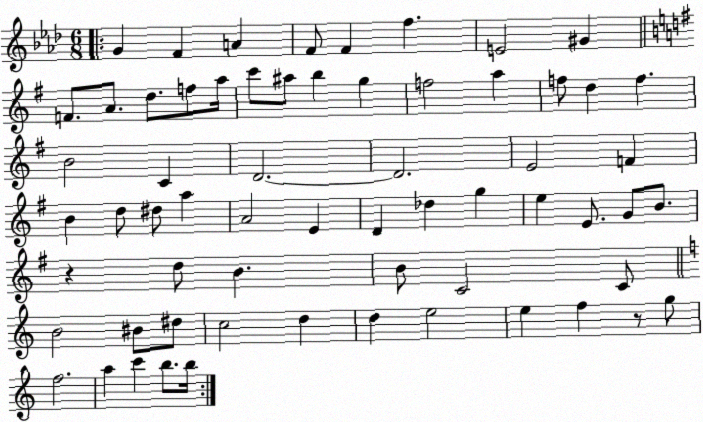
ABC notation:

X:1
T:
M:6/8
L:1/8
K:Ab
|: G2 F2 =A2 | F F2 f3 | =E4 ^G2 ||
K:Em
=F3/2 A3/2 d3/2 =f a/2 | c' ^a b2 g2 | =f4 a2 | =f d2 =f3 |
B4 C2 | D6- | D6 | E4 =F2 |
B2 d ^d a2 | A4 E2 | D2 _d2 g2 | e2 E3/2 G B3/2 |
z2 d B3 | B C4 C ||
K:C
B4 ^B ^d | c4 d2 | d2 e4 | e2 f2 z g |
f6 | a2 c'2 b3/2 b/2 :|